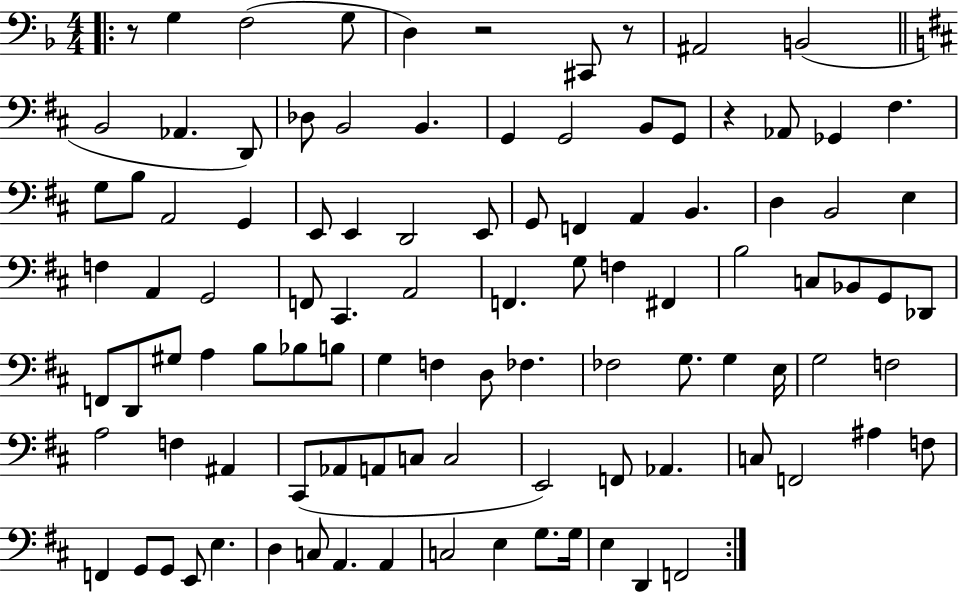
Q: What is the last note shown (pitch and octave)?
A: F2